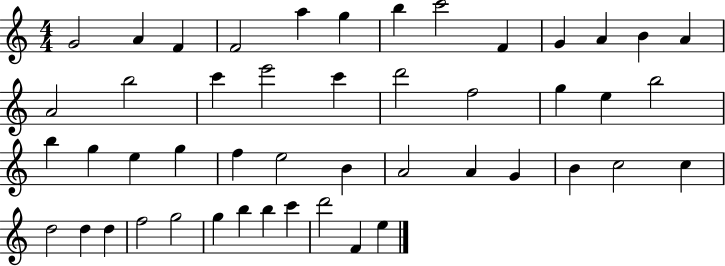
{
  \clef treble
  \numericTimeSignature
  \time 4/4
  \key c \major
  g'2 a'4 f'4 | f'2 a''4 g''4 | b''4 c'''2 f'4 | g'4 a'4 b'4 a'4 | \break a'2 b''2 | c'''4 e'''2 c'''4 | d'''2 f''2 | g''4 e''4 b''2 | \break b''4 g''4 e''4 g''4 | f''4 e''2 b'4 | a'2 a'4 g'4 | b'4 c''2 c''4 | \break d''2 d''4 d''4 | f''2 g''2 | g''4 b''4 b''4 c'''4 | d'''2 f'4 e''4 | \break \bar "|."
}